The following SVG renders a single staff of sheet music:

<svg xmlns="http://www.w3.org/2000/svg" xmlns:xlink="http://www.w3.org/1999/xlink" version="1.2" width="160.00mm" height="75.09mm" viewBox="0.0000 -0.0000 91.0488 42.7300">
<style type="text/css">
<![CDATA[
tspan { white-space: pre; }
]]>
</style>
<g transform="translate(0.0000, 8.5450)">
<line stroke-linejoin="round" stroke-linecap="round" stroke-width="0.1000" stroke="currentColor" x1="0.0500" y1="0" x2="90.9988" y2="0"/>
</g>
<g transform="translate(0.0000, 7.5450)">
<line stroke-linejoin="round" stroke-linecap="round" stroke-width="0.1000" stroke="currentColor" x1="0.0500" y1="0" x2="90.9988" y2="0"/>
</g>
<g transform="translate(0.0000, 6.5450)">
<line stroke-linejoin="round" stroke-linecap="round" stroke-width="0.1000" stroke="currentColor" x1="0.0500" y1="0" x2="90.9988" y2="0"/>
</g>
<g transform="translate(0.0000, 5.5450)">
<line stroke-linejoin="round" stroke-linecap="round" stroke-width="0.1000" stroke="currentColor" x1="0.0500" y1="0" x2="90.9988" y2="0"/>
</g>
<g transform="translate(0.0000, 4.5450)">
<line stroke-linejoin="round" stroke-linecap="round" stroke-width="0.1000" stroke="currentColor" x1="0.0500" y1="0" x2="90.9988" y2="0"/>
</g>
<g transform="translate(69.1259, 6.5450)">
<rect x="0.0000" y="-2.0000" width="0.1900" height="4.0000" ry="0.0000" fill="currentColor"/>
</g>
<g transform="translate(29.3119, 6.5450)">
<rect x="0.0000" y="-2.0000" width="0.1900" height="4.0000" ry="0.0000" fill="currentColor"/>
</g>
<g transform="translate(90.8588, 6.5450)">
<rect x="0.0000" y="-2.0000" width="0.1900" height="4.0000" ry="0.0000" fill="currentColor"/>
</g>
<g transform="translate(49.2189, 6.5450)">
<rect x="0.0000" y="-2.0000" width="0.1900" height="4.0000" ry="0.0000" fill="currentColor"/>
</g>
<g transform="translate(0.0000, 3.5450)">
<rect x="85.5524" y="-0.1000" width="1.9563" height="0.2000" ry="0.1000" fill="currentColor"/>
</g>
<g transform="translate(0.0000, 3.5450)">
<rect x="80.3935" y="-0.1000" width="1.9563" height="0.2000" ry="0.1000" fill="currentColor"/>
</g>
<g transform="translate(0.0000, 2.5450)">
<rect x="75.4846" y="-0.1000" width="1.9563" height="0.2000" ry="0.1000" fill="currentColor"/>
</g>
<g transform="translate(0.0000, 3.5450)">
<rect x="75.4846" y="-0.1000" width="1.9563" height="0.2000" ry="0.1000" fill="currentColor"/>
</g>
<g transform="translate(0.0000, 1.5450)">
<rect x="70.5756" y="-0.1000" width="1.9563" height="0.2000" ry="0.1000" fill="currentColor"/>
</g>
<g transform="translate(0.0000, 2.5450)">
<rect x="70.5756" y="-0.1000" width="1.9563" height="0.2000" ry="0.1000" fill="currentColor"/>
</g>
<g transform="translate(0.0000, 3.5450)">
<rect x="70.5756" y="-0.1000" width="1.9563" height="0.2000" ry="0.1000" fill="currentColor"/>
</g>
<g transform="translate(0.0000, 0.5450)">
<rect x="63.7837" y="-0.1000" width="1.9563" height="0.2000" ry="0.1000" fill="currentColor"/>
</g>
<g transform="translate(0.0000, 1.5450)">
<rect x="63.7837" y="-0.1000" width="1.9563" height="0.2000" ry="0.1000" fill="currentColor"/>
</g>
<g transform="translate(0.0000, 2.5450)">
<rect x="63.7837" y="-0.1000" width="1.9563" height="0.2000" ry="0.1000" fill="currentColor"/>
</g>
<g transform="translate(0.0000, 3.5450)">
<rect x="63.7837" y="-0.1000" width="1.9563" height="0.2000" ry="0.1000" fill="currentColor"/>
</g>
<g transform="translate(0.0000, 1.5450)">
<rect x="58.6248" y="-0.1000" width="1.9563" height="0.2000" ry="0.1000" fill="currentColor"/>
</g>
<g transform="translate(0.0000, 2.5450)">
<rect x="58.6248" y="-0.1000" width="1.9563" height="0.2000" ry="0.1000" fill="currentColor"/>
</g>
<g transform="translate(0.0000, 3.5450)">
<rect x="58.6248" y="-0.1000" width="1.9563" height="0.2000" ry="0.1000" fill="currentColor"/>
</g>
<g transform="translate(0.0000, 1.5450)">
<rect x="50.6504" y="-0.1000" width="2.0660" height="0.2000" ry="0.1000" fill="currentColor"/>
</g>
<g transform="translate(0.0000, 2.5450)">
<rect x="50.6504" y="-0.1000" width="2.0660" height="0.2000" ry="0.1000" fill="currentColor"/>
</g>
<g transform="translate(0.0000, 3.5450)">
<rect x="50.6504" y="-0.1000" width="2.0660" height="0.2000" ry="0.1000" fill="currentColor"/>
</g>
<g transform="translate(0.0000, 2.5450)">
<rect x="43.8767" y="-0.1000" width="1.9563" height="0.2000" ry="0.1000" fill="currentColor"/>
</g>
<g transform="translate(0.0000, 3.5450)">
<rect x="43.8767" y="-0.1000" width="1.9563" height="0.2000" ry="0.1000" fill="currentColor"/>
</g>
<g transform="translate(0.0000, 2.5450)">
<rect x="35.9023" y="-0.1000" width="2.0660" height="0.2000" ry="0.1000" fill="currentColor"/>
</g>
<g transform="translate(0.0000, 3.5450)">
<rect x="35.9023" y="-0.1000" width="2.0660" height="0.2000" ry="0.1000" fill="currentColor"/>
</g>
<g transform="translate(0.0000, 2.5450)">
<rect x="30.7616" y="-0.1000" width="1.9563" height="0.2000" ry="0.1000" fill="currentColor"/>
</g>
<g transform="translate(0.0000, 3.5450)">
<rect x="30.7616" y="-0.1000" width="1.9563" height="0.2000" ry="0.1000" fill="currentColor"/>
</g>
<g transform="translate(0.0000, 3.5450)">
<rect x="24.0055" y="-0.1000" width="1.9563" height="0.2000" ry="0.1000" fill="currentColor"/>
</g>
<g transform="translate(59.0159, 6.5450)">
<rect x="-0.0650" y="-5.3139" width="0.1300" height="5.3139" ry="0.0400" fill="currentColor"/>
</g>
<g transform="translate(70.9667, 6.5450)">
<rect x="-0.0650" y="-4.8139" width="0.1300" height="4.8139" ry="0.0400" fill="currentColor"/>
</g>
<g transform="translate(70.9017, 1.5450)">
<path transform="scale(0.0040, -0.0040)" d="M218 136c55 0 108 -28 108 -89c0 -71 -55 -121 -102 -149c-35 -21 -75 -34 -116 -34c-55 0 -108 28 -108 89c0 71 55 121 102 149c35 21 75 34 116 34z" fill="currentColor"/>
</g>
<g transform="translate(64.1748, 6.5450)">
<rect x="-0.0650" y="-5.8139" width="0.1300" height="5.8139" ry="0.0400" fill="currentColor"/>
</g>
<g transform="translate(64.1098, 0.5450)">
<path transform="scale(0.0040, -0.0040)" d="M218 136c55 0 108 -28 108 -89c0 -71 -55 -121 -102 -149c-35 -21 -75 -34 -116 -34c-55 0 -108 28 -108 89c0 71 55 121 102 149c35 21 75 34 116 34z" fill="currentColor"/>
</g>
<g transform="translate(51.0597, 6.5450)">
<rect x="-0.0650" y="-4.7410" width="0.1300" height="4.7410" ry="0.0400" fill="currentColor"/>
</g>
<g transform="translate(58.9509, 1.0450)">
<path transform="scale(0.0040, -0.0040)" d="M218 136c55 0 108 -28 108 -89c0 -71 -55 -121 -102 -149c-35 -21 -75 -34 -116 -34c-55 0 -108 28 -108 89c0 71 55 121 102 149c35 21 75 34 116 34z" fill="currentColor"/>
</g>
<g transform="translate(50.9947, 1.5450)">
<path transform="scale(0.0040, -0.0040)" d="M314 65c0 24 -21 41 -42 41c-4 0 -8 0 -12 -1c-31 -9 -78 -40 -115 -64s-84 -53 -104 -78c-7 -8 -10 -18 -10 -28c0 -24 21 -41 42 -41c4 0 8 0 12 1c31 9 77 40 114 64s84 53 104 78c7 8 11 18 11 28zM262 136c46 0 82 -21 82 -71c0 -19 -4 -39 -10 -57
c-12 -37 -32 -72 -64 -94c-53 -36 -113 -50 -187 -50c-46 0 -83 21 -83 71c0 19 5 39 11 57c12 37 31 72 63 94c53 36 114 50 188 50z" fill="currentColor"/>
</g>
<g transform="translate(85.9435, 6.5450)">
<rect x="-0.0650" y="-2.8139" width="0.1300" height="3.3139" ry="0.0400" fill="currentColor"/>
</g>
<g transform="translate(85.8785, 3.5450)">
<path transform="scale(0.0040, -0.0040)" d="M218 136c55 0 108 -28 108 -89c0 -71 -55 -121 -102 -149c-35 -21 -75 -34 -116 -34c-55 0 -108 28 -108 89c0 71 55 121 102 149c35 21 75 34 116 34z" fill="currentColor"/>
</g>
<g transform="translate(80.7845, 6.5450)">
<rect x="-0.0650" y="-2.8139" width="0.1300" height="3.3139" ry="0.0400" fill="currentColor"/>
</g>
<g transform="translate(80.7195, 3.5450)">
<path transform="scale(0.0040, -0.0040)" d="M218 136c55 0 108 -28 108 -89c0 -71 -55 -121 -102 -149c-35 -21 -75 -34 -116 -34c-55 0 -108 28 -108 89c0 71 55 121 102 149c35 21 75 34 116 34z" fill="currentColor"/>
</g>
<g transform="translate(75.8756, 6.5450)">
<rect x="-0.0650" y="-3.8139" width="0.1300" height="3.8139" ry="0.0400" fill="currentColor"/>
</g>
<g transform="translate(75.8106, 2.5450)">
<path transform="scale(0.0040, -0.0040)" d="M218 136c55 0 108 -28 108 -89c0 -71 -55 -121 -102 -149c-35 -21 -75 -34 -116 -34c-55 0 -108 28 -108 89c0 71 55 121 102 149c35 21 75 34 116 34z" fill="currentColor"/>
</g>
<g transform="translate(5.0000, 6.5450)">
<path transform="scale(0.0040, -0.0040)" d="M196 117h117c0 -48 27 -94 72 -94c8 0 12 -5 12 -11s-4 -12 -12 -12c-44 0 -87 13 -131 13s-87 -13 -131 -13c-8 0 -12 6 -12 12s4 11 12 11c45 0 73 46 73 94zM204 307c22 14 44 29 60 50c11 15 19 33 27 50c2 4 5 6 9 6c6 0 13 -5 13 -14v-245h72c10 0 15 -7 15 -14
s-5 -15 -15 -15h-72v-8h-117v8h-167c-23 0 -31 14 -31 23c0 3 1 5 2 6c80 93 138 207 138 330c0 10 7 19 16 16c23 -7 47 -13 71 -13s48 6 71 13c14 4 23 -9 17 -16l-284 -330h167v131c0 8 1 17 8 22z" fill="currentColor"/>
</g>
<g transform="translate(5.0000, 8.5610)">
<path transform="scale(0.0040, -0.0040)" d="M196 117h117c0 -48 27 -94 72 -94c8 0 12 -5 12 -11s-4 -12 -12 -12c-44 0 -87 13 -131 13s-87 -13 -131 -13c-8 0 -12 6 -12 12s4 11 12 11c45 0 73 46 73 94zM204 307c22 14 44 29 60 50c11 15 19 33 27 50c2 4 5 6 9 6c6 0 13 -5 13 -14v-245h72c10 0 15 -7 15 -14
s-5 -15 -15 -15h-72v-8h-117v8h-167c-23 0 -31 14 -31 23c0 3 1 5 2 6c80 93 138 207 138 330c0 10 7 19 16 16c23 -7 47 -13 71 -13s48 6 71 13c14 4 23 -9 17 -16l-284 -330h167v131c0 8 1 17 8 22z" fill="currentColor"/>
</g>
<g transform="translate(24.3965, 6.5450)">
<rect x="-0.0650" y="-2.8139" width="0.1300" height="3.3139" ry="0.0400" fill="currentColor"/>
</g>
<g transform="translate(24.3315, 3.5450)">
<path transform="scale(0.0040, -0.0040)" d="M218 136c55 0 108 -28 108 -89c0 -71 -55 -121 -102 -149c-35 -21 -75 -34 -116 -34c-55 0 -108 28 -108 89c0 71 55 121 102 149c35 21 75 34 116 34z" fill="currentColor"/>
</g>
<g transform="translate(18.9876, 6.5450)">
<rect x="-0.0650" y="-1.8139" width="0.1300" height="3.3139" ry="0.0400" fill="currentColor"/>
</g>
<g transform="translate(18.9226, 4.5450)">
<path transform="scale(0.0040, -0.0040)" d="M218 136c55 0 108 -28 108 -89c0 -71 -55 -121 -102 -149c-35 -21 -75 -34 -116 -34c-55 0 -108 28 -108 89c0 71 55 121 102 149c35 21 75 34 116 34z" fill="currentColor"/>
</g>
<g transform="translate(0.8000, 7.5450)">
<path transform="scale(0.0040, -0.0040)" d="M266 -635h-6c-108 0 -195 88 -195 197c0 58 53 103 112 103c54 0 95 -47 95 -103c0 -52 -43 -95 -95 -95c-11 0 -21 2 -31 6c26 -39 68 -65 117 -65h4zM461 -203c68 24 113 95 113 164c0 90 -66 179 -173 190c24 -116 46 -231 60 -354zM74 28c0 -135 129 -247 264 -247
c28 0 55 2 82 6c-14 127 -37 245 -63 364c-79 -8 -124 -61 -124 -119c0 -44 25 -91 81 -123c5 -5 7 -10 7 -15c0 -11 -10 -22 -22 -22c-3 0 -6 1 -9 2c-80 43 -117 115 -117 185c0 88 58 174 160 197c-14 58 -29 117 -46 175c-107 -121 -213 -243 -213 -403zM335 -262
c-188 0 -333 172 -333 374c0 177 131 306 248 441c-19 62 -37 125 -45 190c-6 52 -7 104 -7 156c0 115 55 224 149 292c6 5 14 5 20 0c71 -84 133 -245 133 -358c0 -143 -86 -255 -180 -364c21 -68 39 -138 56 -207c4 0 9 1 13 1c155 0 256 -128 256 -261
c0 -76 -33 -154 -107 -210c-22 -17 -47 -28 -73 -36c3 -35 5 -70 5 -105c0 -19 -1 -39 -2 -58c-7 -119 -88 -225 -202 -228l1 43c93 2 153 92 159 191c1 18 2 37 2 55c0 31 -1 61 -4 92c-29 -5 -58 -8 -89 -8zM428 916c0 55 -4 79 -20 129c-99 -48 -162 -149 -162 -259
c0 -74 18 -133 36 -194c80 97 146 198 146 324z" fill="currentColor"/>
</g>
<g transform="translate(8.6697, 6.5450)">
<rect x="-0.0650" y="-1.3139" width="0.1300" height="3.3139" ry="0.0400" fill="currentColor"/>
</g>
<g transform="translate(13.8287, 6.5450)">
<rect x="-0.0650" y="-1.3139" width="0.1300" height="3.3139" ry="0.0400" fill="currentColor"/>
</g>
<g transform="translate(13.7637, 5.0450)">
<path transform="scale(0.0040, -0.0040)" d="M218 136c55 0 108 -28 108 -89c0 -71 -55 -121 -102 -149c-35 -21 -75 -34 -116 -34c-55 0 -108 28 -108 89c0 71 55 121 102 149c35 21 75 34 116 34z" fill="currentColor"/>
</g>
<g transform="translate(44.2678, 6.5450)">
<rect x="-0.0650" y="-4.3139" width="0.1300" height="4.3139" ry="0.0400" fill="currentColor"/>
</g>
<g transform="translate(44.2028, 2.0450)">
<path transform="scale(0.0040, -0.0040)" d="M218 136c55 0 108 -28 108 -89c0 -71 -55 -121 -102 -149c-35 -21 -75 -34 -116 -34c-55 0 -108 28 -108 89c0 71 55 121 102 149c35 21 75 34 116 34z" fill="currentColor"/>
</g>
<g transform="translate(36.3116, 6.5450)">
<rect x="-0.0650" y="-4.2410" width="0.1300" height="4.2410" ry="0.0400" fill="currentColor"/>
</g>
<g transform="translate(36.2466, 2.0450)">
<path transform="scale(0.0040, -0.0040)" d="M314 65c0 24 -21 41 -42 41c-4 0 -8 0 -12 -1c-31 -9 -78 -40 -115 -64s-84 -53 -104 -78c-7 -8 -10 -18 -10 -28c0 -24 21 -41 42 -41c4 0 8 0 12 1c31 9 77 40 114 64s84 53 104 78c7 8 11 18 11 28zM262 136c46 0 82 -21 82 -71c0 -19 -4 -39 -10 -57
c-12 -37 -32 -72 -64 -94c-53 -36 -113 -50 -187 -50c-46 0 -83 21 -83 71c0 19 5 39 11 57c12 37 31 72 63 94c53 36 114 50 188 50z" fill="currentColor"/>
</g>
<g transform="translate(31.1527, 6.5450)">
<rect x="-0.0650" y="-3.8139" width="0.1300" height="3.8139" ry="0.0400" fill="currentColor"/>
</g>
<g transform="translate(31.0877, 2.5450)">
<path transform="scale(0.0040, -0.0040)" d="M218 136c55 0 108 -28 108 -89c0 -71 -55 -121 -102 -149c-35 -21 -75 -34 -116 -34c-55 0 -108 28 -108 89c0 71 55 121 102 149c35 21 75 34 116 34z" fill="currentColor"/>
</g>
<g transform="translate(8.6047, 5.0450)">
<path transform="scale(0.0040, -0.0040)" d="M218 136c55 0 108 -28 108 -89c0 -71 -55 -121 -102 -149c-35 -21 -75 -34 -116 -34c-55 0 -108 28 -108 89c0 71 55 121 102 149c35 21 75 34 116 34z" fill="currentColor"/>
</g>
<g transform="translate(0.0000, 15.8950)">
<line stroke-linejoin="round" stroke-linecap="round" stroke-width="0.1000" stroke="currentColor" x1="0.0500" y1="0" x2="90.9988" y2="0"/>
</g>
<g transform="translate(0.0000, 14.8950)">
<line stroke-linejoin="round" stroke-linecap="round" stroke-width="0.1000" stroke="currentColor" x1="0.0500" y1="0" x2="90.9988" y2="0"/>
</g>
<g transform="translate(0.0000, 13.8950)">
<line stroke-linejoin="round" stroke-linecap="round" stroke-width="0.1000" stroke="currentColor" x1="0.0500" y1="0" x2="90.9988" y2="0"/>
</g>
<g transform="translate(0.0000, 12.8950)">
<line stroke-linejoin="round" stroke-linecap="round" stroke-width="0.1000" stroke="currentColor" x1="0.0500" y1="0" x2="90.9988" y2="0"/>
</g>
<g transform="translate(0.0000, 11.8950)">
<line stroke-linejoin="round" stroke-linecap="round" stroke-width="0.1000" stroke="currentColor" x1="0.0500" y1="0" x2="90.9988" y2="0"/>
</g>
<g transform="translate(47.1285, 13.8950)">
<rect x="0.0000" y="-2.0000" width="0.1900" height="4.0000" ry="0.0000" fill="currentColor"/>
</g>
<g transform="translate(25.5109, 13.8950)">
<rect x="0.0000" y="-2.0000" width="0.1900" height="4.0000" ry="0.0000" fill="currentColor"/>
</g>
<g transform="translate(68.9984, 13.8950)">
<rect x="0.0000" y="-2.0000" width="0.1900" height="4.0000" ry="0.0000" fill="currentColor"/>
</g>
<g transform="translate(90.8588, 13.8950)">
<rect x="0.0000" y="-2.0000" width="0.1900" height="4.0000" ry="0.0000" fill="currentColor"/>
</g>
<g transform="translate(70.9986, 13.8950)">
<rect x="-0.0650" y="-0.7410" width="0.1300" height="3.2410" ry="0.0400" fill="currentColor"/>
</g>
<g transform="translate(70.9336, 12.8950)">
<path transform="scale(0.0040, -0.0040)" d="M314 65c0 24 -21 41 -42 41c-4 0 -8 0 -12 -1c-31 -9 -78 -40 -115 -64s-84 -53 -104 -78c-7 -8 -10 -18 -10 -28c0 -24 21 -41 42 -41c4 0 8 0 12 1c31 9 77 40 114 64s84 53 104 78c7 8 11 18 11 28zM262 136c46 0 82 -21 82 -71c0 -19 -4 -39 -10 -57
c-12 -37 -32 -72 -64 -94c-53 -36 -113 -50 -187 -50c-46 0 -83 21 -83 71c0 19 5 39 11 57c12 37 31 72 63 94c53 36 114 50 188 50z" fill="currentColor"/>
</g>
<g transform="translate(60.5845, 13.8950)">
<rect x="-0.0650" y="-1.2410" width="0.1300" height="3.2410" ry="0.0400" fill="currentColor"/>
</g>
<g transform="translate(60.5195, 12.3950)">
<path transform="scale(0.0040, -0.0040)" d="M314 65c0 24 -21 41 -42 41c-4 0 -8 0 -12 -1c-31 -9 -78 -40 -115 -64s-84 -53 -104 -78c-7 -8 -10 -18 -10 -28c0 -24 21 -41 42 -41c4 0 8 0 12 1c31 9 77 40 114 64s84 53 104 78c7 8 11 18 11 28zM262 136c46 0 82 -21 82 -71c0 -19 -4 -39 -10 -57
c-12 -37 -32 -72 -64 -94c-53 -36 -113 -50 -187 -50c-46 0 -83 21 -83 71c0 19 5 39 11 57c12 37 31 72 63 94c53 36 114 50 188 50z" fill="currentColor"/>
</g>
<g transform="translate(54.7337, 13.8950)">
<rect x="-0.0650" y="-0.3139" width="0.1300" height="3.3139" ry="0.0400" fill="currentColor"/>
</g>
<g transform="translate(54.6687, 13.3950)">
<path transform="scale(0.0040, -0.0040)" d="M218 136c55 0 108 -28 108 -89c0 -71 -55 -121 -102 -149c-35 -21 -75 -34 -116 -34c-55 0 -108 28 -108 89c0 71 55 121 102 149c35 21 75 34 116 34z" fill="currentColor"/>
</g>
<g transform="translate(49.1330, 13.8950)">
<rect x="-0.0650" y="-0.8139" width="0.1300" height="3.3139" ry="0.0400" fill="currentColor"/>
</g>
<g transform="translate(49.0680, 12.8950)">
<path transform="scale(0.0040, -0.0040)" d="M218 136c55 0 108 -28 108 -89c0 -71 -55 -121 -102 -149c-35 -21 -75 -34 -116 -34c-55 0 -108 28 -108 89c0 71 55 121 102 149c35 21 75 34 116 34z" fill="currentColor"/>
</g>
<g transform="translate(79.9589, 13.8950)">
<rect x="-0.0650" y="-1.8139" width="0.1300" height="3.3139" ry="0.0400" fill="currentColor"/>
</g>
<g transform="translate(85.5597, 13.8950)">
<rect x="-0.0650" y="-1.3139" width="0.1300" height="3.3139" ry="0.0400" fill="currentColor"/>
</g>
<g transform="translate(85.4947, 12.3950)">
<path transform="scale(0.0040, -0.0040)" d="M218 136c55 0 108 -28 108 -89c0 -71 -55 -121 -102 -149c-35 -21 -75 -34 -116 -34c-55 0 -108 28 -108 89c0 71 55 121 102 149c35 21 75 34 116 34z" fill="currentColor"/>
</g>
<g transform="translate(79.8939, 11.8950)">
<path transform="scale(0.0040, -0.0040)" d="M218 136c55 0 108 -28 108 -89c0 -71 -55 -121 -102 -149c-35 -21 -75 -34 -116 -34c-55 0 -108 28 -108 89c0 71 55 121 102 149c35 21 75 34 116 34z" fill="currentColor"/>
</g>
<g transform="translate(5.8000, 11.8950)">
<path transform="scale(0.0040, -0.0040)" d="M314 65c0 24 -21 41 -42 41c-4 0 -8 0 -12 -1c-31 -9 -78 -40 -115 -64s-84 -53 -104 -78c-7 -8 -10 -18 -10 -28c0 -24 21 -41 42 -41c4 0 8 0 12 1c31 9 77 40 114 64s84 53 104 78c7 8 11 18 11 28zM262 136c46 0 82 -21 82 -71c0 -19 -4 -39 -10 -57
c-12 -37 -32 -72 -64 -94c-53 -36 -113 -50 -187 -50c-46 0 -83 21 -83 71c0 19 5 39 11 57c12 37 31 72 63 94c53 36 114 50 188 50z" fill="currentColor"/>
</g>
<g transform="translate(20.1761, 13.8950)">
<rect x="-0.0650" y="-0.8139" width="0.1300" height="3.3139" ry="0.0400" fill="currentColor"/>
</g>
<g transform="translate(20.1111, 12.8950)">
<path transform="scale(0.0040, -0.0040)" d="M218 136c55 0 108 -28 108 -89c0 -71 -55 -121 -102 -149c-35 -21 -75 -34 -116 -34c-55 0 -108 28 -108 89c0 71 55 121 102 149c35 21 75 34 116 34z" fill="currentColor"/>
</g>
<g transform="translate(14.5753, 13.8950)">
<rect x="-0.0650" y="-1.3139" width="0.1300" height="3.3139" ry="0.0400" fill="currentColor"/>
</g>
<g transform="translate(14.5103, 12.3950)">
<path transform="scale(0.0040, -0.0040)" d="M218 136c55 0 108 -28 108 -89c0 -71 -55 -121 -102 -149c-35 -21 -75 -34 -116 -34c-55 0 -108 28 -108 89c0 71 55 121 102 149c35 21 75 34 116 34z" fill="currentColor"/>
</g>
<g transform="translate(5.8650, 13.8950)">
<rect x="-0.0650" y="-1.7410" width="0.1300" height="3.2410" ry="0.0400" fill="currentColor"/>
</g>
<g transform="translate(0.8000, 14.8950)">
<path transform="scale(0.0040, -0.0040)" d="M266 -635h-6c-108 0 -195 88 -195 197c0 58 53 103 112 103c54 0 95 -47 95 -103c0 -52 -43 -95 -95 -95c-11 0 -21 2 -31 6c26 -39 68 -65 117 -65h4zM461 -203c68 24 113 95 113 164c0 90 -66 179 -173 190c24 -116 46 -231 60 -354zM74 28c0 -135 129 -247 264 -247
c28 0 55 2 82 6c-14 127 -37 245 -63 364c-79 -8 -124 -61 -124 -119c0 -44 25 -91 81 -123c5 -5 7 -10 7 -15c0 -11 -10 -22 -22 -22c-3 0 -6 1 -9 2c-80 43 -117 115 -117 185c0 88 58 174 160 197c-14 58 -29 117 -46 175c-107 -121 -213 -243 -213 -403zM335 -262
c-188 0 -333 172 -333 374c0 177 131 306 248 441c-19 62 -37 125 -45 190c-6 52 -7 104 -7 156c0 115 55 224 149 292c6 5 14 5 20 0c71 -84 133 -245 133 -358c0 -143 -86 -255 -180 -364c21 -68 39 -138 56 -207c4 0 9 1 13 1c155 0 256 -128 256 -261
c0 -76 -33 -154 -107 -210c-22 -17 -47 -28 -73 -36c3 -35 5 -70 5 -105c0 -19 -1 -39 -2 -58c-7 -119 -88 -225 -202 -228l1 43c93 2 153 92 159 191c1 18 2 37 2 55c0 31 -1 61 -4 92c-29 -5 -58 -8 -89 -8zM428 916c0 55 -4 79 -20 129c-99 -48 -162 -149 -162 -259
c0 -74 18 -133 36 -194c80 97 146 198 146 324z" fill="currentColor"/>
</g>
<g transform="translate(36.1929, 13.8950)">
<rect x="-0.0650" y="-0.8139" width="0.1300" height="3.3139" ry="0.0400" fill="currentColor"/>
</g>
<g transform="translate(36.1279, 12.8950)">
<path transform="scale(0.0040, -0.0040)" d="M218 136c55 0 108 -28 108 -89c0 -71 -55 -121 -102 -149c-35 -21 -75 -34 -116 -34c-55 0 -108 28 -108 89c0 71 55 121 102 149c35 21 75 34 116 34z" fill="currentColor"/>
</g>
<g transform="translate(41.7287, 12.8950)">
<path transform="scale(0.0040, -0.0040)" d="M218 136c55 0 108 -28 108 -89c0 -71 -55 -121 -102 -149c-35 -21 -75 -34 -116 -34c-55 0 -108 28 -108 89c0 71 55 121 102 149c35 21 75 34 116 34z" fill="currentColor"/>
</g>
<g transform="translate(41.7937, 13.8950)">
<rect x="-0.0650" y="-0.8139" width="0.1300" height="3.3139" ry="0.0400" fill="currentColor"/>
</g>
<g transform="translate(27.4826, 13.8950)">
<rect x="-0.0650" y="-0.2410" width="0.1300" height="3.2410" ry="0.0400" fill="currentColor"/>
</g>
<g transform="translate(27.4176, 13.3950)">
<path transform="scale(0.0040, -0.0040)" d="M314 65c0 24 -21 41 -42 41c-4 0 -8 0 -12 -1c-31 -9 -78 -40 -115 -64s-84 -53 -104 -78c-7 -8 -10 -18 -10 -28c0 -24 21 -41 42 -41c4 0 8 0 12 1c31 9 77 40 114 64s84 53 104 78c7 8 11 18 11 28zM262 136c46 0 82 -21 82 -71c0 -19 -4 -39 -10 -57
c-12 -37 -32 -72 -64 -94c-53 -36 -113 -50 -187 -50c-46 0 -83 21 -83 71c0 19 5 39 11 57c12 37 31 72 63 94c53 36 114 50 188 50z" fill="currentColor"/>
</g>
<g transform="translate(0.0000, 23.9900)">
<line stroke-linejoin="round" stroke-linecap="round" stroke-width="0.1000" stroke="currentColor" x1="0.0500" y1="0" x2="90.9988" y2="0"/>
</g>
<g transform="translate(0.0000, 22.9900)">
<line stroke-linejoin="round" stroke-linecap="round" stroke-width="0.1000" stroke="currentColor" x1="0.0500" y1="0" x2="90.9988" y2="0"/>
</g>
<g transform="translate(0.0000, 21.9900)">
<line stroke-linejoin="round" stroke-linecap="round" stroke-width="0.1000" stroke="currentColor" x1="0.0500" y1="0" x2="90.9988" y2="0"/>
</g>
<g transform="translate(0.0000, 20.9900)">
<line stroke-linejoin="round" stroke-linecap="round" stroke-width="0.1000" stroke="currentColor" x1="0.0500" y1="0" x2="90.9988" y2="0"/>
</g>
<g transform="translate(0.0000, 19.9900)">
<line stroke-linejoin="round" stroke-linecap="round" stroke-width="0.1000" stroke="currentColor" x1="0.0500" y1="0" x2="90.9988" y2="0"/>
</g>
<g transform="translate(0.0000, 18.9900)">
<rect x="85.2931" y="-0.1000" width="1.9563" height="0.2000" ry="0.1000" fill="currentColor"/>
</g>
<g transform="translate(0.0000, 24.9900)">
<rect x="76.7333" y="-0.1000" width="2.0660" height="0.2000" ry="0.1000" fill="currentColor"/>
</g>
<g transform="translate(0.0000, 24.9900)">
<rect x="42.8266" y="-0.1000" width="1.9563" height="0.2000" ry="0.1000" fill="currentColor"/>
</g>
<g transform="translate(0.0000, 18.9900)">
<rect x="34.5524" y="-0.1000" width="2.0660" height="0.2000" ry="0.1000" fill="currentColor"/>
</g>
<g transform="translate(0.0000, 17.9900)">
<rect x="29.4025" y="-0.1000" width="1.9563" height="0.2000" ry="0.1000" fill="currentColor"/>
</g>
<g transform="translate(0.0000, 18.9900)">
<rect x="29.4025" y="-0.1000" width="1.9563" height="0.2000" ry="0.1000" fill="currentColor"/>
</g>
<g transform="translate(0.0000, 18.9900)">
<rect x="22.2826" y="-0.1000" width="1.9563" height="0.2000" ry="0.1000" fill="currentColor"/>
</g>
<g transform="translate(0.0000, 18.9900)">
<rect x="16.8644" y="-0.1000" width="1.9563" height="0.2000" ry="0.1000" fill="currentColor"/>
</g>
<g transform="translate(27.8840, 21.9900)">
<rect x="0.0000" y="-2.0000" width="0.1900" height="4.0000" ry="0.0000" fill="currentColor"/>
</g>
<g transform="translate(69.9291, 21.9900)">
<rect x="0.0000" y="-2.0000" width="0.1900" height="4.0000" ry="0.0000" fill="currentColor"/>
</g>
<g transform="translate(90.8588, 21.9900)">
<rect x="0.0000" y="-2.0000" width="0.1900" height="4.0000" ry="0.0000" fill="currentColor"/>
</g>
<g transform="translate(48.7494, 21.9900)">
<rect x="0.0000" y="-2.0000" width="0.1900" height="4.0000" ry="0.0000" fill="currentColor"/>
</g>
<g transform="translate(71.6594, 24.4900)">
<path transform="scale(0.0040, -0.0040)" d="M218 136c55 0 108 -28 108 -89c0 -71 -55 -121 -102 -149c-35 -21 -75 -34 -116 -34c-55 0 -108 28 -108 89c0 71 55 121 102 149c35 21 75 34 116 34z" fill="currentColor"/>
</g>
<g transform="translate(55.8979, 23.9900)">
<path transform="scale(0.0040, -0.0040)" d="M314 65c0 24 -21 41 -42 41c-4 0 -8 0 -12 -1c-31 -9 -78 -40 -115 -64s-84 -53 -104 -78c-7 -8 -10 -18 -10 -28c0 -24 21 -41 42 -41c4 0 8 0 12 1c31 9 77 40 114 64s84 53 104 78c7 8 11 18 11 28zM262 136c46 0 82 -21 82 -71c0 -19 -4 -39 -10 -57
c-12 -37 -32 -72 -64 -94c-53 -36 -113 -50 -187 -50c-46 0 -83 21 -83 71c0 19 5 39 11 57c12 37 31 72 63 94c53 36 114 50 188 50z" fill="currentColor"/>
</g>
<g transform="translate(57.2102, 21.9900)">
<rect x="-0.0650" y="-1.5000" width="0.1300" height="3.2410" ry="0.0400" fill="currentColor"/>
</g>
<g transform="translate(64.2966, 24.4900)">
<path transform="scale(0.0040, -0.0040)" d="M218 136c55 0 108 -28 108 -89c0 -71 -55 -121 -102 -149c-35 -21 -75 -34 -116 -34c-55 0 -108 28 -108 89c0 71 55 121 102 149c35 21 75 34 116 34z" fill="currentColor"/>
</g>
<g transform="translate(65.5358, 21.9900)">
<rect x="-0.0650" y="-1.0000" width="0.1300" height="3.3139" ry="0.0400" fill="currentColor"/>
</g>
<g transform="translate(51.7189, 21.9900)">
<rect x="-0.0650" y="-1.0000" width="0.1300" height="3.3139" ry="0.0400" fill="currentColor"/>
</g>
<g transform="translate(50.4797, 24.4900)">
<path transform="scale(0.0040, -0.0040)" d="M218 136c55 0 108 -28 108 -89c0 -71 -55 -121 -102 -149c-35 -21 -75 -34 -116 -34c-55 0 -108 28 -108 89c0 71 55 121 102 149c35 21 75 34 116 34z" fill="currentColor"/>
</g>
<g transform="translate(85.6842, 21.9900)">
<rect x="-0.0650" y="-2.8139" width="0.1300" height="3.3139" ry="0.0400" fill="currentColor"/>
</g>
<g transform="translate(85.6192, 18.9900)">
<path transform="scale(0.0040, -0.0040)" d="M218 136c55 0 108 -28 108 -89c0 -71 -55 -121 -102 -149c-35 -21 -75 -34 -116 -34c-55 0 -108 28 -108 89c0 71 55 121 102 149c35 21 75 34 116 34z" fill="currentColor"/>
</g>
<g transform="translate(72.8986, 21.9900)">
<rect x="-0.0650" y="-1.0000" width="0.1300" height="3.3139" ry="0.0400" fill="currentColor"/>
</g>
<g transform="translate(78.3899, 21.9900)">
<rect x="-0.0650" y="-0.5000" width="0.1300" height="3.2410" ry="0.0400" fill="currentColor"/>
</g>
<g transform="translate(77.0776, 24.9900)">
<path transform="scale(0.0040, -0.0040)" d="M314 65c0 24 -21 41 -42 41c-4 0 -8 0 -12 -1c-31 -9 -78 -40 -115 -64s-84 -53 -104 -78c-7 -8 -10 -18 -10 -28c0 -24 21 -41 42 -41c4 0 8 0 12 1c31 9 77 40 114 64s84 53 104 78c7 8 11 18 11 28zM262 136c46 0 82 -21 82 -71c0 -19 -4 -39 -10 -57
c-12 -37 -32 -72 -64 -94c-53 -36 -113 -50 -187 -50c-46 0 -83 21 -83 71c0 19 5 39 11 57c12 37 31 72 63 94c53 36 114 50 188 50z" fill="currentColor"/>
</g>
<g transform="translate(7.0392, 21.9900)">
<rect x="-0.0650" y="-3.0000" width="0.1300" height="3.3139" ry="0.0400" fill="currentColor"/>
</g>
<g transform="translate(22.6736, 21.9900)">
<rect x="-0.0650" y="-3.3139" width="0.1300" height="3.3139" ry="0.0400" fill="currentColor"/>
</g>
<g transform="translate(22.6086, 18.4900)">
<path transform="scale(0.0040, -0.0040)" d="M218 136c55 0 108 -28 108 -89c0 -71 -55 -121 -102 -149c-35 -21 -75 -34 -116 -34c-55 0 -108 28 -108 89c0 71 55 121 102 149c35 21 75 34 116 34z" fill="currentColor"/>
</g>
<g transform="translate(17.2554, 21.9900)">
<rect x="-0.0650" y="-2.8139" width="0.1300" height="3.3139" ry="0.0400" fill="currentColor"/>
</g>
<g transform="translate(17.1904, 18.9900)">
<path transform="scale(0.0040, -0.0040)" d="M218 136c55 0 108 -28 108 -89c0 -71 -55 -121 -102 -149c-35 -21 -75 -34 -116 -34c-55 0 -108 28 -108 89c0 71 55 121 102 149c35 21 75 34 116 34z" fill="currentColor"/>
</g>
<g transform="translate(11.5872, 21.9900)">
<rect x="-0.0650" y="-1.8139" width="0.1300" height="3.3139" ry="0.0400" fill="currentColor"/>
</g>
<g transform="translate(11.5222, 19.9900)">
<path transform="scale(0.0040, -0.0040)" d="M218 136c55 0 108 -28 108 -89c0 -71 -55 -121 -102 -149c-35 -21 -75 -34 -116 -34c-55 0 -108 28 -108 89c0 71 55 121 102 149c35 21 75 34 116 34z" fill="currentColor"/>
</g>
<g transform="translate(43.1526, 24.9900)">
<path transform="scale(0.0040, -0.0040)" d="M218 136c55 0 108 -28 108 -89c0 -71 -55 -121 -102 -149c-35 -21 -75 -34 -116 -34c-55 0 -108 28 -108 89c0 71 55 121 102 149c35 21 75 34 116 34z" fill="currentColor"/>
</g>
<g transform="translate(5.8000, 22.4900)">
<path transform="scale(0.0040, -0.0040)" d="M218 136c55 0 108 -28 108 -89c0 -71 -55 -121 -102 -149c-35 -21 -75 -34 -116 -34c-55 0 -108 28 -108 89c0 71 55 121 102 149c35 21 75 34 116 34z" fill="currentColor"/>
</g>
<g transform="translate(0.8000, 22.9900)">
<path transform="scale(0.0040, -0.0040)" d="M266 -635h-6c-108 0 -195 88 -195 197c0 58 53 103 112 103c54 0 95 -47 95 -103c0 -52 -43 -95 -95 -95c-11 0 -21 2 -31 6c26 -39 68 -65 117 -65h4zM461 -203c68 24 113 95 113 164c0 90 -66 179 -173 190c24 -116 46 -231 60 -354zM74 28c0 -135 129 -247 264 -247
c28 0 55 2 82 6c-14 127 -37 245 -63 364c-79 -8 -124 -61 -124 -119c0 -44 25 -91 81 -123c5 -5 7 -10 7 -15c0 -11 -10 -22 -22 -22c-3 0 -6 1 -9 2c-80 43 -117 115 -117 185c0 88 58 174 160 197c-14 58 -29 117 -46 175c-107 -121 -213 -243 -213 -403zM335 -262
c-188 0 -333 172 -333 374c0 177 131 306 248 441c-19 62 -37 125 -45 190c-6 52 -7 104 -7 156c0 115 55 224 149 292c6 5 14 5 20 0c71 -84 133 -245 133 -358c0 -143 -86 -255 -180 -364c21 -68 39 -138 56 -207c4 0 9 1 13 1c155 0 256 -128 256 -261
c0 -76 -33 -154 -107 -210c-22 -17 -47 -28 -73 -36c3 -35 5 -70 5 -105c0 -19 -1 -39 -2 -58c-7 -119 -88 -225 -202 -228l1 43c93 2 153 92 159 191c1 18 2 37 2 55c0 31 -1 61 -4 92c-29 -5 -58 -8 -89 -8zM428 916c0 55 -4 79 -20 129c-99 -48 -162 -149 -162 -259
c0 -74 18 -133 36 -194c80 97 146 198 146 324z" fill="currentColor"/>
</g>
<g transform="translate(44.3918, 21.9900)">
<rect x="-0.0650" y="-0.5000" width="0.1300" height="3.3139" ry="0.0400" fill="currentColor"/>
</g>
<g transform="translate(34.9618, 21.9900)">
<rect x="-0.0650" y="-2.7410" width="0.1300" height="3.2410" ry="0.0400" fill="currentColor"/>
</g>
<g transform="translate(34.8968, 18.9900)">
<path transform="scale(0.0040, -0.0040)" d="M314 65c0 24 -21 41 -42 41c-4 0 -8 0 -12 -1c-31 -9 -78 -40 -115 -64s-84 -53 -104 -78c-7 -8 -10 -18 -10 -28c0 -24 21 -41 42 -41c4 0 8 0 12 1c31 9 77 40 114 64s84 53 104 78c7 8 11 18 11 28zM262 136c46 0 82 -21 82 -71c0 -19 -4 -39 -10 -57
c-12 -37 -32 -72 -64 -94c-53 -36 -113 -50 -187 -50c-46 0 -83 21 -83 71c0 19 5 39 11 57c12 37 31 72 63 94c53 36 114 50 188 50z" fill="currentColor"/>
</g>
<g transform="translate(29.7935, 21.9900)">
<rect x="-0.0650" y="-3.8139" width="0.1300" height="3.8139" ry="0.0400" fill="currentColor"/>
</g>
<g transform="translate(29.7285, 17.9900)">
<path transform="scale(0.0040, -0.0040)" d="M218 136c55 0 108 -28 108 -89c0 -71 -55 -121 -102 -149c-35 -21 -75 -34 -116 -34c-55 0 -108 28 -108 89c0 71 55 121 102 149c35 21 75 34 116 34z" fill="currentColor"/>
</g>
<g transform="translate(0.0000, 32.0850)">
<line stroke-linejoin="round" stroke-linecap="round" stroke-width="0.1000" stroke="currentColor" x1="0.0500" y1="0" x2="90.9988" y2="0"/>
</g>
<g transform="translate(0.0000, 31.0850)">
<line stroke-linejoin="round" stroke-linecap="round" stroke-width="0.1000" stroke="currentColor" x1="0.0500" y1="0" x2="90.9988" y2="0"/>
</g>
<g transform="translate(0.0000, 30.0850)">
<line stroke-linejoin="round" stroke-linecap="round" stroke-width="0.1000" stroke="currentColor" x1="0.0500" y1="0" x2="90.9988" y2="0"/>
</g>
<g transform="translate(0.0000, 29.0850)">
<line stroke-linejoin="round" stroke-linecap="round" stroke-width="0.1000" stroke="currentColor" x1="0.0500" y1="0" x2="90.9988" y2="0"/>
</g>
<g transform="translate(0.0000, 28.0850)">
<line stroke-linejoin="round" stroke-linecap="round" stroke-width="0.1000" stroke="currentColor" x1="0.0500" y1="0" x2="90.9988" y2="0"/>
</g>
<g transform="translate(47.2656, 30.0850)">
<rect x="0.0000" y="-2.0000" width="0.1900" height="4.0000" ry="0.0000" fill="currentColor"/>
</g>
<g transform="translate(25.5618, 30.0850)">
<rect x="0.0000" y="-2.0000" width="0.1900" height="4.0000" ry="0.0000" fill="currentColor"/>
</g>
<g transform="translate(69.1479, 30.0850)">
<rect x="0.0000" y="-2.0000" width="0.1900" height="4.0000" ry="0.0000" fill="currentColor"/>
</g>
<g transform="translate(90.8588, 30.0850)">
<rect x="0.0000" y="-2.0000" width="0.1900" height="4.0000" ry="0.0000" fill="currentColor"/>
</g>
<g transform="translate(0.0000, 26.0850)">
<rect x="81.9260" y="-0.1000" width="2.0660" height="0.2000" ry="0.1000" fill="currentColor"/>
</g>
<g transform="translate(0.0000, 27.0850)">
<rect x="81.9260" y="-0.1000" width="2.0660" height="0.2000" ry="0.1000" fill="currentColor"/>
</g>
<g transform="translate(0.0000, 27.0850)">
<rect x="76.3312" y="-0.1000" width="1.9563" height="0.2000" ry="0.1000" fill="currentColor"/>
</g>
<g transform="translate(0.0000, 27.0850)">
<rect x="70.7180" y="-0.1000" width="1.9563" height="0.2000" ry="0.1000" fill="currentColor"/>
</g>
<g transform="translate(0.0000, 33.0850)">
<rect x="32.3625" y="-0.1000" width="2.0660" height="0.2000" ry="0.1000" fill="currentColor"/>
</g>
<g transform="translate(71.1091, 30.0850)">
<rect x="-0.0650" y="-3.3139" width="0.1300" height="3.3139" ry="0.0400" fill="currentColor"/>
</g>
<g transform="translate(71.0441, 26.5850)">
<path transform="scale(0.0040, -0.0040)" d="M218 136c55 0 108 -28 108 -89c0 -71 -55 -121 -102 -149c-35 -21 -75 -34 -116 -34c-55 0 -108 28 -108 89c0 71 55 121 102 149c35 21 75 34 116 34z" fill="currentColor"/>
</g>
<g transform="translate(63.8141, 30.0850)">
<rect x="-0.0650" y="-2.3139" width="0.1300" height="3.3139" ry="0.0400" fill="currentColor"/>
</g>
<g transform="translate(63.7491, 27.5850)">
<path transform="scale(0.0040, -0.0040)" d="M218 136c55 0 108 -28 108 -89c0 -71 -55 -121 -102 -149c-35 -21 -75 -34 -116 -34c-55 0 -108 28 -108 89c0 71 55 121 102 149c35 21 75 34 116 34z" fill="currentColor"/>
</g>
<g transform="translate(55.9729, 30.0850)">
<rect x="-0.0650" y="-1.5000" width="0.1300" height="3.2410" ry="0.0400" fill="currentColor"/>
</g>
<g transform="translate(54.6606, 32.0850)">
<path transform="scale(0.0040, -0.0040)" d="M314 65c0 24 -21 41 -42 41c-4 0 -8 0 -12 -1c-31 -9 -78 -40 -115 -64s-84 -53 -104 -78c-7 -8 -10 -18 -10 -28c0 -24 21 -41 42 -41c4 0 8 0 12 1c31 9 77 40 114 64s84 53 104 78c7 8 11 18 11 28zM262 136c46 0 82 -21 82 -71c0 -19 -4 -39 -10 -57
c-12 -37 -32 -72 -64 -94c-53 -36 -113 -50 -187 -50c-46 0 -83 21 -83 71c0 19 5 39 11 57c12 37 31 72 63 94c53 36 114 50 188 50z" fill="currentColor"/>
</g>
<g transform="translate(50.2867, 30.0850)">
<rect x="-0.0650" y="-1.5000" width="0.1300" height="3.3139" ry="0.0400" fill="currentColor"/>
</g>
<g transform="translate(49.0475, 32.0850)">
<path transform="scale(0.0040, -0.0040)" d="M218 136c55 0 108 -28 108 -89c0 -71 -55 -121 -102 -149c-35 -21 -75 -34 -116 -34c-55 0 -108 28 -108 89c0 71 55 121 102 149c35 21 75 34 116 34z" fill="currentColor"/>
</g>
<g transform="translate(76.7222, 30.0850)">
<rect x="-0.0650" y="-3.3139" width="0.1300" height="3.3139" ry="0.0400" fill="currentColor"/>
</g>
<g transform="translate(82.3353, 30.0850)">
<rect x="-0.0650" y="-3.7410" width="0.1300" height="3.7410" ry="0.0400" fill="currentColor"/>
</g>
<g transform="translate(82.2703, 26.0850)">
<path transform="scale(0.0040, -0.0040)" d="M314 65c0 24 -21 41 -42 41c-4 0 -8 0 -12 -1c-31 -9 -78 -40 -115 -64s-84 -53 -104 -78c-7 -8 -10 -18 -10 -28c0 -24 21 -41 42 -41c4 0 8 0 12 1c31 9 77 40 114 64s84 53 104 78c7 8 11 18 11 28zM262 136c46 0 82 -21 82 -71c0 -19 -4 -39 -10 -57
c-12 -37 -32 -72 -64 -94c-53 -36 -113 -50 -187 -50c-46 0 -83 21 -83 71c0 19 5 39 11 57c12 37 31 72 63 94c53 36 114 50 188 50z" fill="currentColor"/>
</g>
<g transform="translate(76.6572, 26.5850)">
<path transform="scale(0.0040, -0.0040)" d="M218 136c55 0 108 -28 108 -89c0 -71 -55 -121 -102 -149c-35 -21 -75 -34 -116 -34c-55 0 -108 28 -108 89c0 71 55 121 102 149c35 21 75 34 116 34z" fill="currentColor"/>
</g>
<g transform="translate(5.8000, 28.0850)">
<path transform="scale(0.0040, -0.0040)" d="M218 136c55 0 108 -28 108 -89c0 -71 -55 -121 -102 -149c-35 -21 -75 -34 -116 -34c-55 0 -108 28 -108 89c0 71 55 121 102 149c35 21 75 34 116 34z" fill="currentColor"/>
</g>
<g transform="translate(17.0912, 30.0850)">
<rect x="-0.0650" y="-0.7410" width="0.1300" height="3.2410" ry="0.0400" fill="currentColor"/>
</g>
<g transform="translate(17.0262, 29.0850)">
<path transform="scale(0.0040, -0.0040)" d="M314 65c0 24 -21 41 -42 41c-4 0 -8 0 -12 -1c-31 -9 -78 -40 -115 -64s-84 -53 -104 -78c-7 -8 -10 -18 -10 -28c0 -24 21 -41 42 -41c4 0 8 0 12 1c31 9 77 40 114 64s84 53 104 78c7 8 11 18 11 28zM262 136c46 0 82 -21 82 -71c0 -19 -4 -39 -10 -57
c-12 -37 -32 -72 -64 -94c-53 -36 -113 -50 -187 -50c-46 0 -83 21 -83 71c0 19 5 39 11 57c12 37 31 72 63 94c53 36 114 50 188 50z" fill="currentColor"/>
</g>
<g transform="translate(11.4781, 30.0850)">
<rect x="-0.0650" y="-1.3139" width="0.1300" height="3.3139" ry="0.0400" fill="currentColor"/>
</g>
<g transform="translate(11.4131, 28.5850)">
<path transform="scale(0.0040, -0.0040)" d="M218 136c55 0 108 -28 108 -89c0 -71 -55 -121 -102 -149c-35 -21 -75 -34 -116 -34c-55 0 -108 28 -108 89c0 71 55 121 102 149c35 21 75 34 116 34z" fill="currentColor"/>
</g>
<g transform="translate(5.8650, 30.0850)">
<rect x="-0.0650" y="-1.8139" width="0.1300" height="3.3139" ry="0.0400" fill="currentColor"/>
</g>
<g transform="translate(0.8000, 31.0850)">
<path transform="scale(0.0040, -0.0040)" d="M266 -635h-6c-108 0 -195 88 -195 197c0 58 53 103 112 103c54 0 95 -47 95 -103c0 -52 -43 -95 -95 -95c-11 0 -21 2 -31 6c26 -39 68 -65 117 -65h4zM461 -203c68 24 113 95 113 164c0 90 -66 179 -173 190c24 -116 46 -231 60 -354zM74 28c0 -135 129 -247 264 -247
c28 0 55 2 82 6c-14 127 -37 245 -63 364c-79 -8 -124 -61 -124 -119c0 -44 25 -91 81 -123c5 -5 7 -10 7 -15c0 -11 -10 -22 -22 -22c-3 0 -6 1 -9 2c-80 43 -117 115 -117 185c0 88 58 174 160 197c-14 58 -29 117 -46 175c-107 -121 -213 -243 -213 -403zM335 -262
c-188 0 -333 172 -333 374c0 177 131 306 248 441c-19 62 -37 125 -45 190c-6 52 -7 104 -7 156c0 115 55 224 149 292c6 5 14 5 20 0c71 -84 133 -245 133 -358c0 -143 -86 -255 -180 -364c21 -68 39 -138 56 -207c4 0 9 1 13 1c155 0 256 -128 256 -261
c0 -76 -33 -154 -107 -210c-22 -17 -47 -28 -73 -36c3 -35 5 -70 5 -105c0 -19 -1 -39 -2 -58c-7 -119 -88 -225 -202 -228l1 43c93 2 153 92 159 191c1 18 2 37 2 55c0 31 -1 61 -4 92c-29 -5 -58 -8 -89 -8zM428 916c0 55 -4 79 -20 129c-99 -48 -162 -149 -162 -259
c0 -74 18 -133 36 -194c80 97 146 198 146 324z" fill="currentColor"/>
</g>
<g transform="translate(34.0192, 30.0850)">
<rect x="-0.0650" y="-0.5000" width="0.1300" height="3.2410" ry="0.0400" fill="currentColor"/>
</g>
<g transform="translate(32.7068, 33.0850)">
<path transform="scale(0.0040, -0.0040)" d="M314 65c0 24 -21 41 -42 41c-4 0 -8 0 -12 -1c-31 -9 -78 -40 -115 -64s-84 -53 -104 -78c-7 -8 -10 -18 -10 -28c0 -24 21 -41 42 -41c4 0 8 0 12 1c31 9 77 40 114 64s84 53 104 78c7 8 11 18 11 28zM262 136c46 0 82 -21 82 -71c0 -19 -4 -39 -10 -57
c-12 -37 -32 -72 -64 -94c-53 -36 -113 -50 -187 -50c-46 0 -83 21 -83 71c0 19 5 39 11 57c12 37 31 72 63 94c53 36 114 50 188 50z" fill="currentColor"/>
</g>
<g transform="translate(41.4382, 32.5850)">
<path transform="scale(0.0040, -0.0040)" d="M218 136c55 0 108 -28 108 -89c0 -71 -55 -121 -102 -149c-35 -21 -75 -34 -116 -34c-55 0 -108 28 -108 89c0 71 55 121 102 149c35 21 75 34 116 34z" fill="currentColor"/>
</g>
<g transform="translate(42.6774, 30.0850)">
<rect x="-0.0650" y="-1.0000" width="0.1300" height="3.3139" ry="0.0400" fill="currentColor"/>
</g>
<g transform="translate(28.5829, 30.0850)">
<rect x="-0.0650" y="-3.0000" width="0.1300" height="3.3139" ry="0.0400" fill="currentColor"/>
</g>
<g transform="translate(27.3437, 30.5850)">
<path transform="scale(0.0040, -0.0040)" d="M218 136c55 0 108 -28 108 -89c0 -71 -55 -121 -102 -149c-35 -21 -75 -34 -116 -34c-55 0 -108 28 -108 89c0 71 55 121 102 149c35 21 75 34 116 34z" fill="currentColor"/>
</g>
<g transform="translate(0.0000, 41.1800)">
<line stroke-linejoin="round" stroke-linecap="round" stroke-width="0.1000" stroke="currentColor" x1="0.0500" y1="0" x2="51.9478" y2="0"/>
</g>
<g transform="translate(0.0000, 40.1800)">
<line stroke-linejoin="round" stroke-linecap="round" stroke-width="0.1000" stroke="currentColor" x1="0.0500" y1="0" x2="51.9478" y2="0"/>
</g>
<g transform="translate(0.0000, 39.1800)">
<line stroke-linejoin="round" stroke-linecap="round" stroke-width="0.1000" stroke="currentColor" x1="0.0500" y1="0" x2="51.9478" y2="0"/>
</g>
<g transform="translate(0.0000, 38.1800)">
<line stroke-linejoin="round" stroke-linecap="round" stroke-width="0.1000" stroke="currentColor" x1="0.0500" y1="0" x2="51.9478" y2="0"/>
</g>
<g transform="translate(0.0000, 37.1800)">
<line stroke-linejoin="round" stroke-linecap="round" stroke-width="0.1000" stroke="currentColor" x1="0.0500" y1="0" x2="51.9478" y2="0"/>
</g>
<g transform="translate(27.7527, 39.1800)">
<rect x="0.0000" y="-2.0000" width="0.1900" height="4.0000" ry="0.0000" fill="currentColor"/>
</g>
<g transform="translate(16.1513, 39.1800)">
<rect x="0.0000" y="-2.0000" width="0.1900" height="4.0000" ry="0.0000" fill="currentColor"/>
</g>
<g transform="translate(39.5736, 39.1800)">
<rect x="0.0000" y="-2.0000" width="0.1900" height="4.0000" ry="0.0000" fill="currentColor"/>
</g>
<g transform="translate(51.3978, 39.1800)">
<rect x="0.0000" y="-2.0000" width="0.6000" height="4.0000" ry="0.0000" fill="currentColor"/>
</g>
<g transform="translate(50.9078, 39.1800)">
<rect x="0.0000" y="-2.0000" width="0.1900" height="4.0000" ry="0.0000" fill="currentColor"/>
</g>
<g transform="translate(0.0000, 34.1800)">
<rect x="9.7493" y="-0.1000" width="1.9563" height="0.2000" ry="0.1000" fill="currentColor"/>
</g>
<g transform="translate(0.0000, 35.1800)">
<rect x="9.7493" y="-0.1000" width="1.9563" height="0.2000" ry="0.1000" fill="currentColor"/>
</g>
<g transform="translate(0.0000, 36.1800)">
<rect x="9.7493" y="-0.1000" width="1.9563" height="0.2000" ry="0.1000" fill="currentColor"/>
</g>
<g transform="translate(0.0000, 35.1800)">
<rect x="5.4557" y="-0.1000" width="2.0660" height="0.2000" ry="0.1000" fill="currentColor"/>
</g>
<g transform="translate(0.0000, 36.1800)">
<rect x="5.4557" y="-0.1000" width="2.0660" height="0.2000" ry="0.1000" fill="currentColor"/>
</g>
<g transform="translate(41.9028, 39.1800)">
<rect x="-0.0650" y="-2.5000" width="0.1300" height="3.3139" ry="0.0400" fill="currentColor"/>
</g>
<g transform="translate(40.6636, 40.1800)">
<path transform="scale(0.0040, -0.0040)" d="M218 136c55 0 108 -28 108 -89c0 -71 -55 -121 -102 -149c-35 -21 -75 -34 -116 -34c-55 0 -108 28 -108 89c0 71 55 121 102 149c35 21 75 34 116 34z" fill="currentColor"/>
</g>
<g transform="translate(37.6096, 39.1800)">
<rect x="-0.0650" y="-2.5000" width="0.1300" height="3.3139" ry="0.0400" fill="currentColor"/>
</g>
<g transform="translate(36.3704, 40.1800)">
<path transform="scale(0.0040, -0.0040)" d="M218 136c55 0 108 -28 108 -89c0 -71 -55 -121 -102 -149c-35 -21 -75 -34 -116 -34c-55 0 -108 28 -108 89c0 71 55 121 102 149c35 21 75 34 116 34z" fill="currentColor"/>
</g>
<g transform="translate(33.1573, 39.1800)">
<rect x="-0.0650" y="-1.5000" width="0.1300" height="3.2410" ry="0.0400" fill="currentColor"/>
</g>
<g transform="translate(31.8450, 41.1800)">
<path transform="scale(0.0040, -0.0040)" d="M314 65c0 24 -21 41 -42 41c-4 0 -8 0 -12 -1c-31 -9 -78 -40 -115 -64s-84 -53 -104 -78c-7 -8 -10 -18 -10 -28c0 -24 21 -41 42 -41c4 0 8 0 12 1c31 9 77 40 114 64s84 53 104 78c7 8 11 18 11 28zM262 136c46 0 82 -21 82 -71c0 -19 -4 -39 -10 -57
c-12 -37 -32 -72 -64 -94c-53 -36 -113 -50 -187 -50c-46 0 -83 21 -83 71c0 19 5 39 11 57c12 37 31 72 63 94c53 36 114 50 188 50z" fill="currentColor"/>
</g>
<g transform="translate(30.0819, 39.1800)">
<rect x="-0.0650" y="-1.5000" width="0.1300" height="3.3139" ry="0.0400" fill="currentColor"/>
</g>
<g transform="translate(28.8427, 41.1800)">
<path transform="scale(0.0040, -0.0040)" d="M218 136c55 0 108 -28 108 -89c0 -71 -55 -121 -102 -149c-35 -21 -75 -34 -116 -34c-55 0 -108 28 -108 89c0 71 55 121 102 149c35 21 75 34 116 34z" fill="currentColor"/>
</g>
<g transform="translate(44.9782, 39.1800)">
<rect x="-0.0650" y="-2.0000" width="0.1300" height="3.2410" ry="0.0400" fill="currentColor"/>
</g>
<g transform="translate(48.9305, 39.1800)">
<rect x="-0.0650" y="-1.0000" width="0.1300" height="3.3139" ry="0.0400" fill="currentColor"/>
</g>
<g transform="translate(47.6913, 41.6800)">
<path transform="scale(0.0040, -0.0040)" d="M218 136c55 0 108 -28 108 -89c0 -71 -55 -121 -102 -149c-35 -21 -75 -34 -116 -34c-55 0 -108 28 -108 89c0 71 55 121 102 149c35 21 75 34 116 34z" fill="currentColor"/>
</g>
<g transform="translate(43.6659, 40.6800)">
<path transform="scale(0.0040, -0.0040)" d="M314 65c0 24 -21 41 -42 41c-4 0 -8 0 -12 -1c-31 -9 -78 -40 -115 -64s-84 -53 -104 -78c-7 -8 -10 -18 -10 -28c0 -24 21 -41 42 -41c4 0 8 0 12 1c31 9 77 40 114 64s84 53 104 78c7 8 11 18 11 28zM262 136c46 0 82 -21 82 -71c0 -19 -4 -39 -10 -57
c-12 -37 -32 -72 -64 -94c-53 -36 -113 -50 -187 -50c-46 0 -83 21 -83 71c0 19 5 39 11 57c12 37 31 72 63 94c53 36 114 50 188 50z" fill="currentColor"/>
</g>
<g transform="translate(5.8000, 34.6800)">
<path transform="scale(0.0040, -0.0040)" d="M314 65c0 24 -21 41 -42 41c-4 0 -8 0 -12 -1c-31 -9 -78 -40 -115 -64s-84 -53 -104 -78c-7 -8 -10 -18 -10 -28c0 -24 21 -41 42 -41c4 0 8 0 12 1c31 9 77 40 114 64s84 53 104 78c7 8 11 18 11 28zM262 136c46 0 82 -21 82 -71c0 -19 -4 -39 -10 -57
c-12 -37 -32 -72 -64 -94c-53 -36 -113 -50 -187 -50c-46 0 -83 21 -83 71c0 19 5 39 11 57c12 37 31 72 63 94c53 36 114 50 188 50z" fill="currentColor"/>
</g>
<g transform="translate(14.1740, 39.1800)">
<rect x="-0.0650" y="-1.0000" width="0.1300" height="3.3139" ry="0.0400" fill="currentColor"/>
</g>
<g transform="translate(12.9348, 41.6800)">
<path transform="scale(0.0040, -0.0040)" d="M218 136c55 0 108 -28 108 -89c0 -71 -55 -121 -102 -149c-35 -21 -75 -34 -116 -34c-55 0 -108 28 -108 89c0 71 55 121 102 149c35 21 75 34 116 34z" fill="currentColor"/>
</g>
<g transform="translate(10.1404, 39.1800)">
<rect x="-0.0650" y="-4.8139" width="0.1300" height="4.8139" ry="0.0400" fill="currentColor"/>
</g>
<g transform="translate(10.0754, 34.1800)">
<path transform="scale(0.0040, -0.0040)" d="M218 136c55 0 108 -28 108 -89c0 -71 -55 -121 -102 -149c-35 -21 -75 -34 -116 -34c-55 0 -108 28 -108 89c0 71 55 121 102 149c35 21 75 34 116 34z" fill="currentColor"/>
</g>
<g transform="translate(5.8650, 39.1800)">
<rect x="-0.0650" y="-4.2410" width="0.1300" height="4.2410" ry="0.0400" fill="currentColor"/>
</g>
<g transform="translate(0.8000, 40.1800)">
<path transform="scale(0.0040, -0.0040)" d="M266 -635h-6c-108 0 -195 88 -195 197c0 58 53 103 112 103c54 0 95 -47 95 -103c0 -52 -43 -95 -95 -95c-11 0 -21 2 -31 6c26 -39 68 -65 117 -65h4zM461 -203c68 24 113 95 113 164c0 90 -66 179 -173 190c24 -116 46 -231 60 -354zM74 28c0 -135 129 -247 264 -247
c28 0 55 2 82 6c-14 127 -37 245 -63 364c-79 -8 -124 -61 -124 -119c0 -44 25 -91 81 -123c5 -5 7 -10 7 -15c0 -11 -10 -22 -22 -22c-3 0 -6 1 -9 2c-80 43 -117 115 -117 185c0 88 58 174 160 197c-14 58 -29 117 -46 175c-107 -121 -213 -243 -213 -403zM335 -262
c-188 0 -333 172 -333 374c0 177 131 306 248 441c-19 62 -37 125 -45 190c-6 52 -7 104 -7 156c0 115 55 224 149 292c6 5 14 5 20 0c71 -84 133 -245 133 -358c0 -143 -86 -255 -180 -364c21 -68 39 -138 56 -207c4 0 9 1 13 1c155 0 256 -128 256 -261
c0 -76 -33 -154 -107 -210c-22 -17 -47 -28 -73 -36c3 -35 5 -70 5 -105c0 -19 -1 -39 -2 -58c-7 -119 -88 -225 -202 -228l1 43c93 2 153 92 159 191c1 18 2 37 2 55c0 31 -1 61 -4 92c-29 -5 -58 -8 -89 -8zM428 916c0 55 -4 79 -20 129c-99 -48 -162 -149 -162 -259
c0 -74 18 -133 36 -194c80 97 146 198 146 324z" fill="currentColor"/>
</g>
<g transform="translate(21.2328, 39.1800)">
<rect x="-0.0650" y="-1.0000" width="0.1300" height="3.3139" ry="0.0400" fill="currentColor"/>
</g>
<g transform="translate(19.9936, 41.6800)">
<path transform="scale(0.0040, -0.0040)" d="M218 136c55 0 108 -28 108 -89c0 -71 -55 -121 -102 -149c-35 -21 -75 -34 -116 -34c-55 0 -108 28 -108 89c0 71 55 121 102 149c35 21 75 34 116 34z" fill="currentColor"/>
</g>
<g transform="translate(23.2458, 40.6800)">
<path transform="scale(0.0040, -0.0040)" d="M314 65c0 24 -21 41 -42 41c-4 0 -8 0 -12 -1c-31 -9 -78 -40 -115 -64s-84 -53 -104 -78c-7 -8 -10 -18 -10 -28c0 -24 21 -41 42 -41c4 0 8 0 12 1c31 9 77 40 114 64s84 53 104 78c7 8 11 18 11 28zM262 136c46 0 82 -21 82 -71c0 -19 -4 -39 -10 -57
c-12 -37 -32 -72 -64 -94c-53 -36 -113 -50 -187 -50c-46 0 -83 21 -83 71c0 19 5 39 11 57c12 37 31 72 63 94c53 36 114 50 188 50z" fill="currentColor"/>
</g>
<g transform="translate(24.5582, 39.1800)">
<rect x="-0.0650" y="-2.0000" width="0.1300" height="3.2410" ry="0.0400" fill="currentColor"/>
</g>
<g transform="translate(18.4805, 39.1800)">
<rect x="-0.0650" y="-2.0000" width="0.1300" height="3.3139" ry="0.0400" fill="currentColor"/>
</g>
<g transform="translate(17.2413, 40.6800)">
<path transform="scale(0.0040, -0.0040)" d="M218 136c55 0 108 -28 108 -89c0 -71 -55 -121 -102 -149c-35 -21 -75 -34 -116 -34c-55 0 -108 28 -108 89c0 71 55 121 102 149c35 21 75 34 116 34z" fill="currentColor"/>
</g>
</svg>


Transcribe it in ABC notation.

X:1
T:
M:4/4
L:1/8
K:C
e2 e2 f2 a2 | c'2 d'4 d'2 | e'4 f'2 g'2 | e'2 c'2 a2 a2 |
f4 e2 d2 | c4 d2 d2 | d2 c2 e4 | d4 f2 e2 |
A2 f2 a2 b2 | c'2 a4 C2 | D2 E4 D2 | D2 C4 a2 |
f2 e2 d4 | A2 C4 D2 | E2 E4 g2 | b2 b2 c'4 |
d'4 e'2 D2 | F2 D2 F4 | E2 E4 G2 | G2 F4 D2 |]